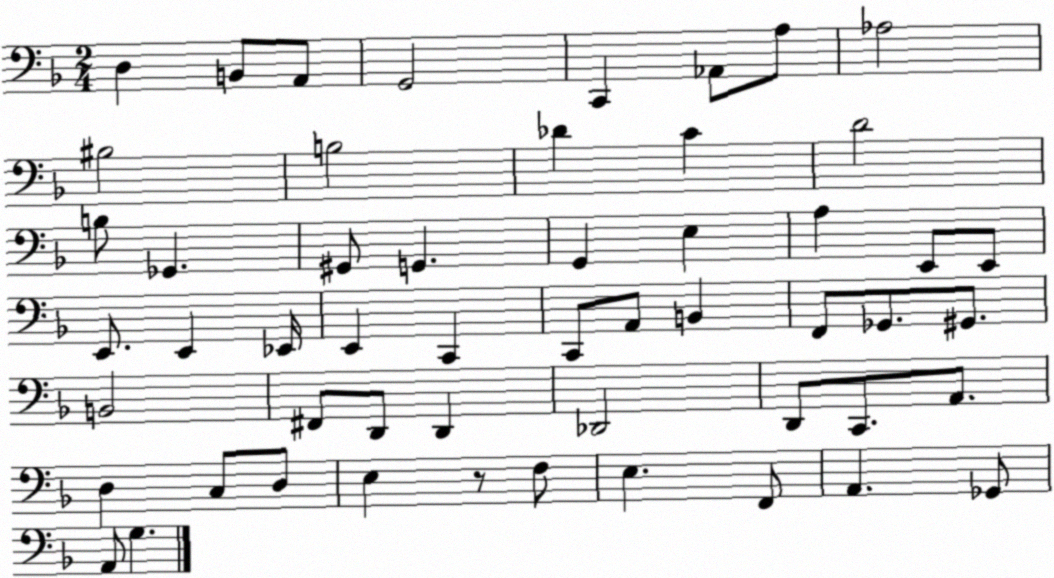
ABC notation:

X:1
T:
M:2/4
L:1/8
K:F clef=bass
D,2 =B,, A,, | G,,4 | C,,2 _A,, =A, | _A,4 |
^B,4 | =B,4 | _D2 C2 | D4 |
=B, _G,,3 | ^G,, =G,,3 | G,,2 E,2 | A,2 E,, E,, |
E,,3/2 E,,2 _E,,/2 | E,,2 C,,2 | C,, A,, =B,,2 | F,, _G,,3/2 ^G,,3/2 |
=B,,4 | ^F,, D,, D,,2 | _D,,4 | D,, C,,3/2 A,,3/2 |
D,2 C, D, | E,2 z F, | E,3 F,, | A,,3 _G,, |
A,, G,3 |]